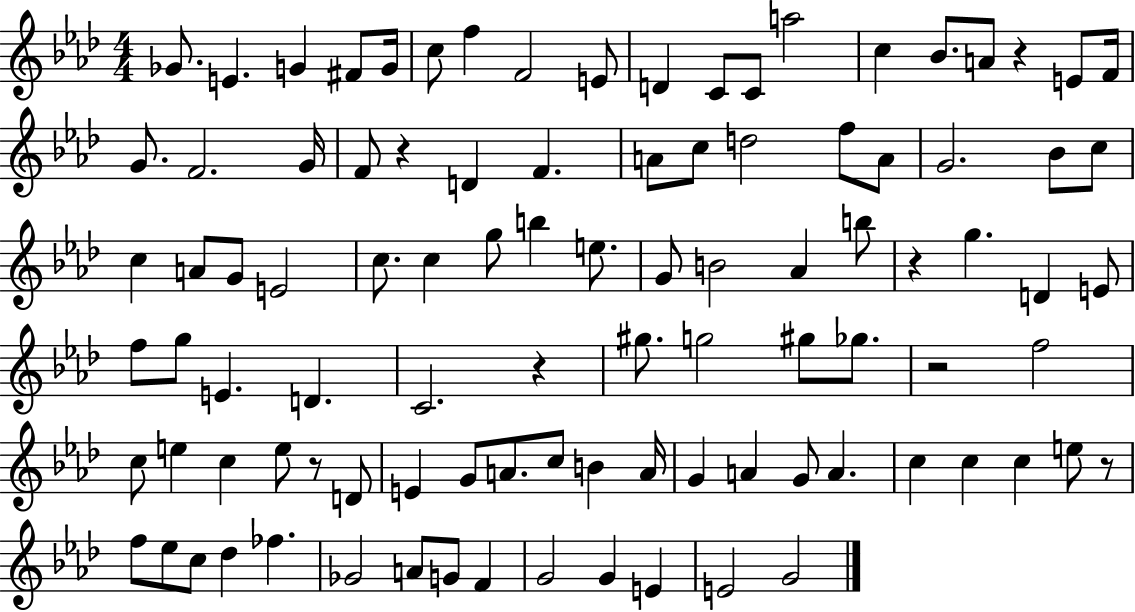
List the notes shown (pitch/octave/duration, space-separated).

Gb4/e. E4/q. G4/q F#4/e G4/s C5/e F5/q F4/h E4/e D4/q C4/e C4/e A5/h C5/q Bb4/e. A4/e R/q E4/e F4/s G4/e. F4/h. G4/s F4/e R/q D4/q F4/q. A4/e C5/e D5/h F5/e A4/e G4/h. Bb4/e C5/e C5/q A4/e G4/e E4/h C5/e. C5/q G5/e B5/q E5/e. G4/e B4/h Ab4/q B5/e R/q G5/q. D4/q E4/e F5/e G5/e E4/q. D4/q. C4/h. R/q G#5/e. G5/h G#5/e Gb5/e. R/h F5/h C5/e E5/q C5/q E5/e R/e D4/e E4/q G4/e A4/e. C5/e B4/q A4/s G4/q A4/q G4/e A4/q. C5/q C5/q C5/q E5/e R/e F5/e Eb5/e C5/e Db5/q Fb5/q. Gb4/h A4/e G4/e F4/q G4/h G4/q E4/q E4/h G4/h